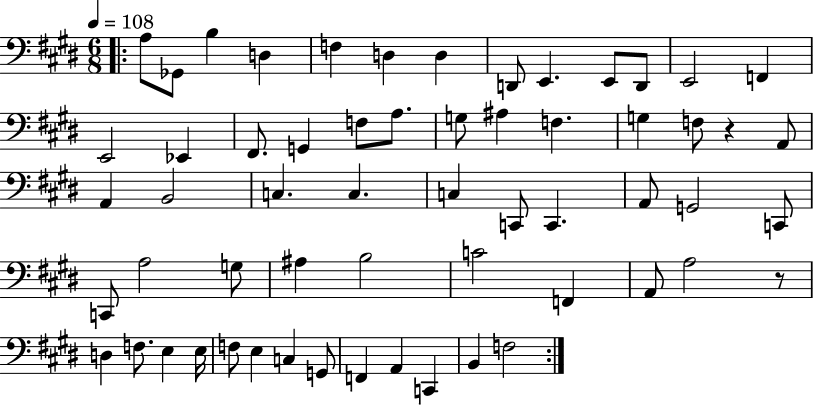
A3/e Gb2/e B3/q D3/q F3/q D3/q D3/q D2/e E2/q. E2/e D2/e E2/h F2/q E2/h Eb2/q F#2/e. G2/q F3/e A3/e. G3/e A#3/q F3/q. G3/q F3/e R/q A2/e A2/q B2/h C3/q. C3/q. C3/q C2/e C2/q. A2/e G2/h C2/e C2/e A3/h G3/e A#3/q B3/h C4/h F2/q A2/e A3/h R/e D3/q F3/e. E3/q E3/s F3/e E3/q C3/q G2/e F2/q A2/q C2/q B2/q F3/h